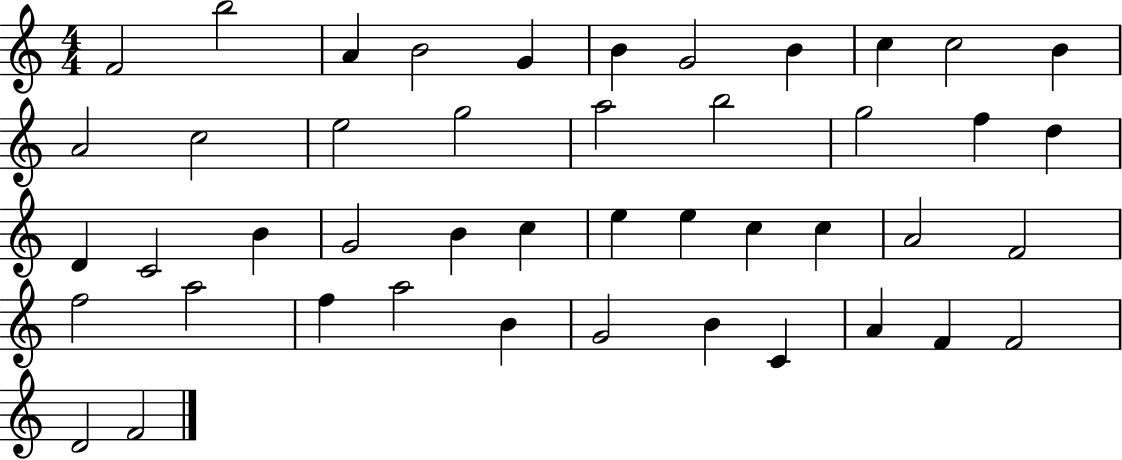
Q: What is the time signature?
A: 4/4